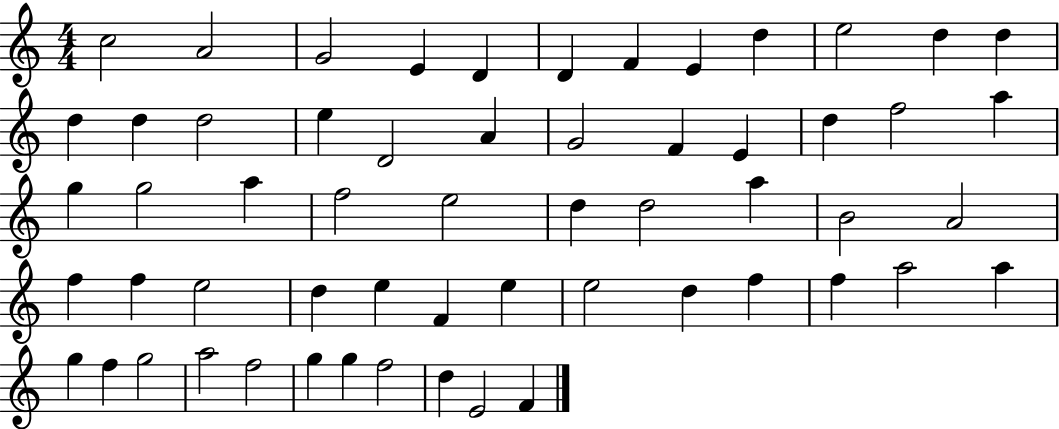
{
  \clef treble
  \numericTimeSignature
  \time 4/4
  \key c \major
  c''2 a'2 | g'2 e'4 d'4 | d'4 f'4 e'4 d''4 | e''2 d''4 d''4 | \break d''4 d''4 d''2 | e''4 d'2 a'4 | g'2 f'4 e'4 | d''4 f''2 a''4 | \break g''4 g''2 a''4 | f''2 e''2 | d''4 d''2 a''4 | b'2 a'2 | \break f''4 f''4 e''2 | d''4 e''4 f'4 e''4 | e''2 d''4 f''4 | f''4 a''2 a''4 | \break g''4 f''4 g''2 | a''2 f''2 | g''4 g''4 f''2 | d''4 e'2 f'4 | \break \bar "|."
}